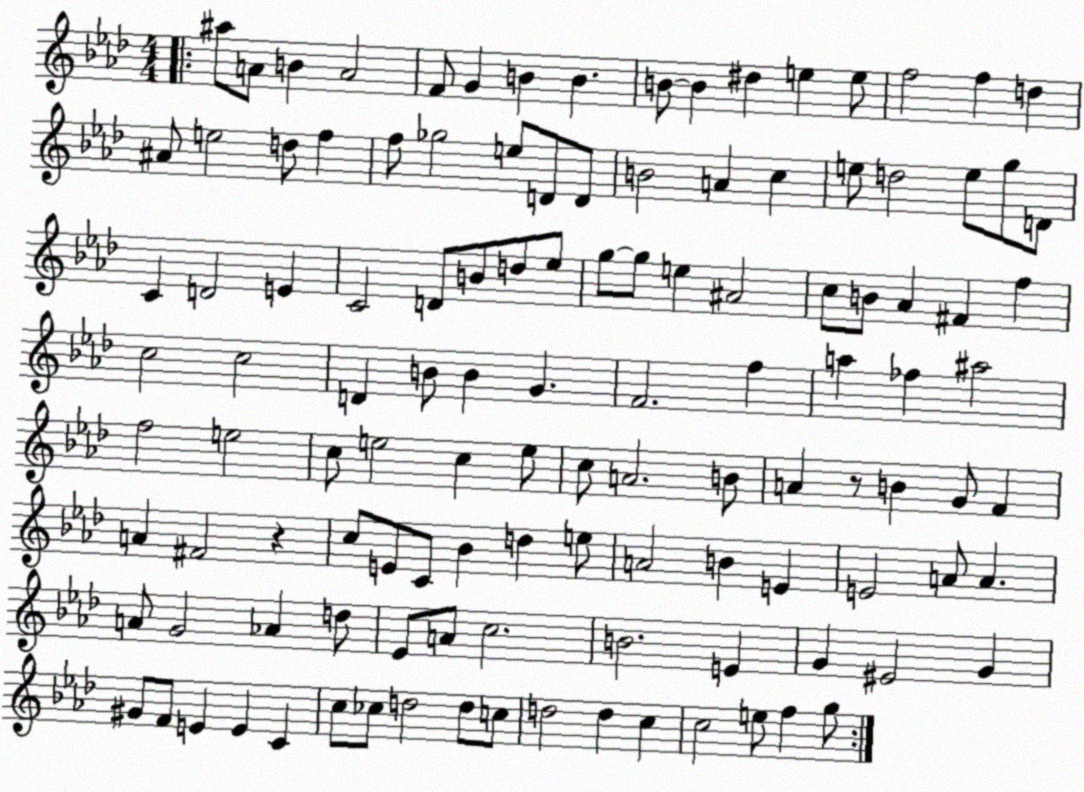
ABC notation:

X:1
T:
M:4/4
L:1/8
K:Ab
|: ^a =A =B2 =A4 | F G2 =B2 =B3 | =B- =B2 ^d2 =e2 =e | f4 f2 =d2 |
^A =e4 =d f2 | f _g4 =e =D =D | =B4 =A2 c2 | =e =d4 =e g =D |
C2 =D4 =E2 | C4 =D =B =d e | g- g =e2 ^A4 | c =B A2 ^F2 =f2 |
c4 c4 | =D2 =B =B2 G3 | F6 f2 | =a2 _f2 ^a4 |
f4 =e4 | c =e4 c2 =e | c =A6 =B | =A2 z =B2 G F2 |
=A2 ^F4 z2 | c =E C B2 =d2 =e | =A4 =B2 =E2 | =E4 =A =A3 |
=A G4 _A2 =d | E =A c6 | =B6 =E2 | G2 ^E4 G2 |
^G F =E2 =E2 C2 | c _c =d4 =d =c | =d4 =d2 c2 | c4 =e f2 g :|